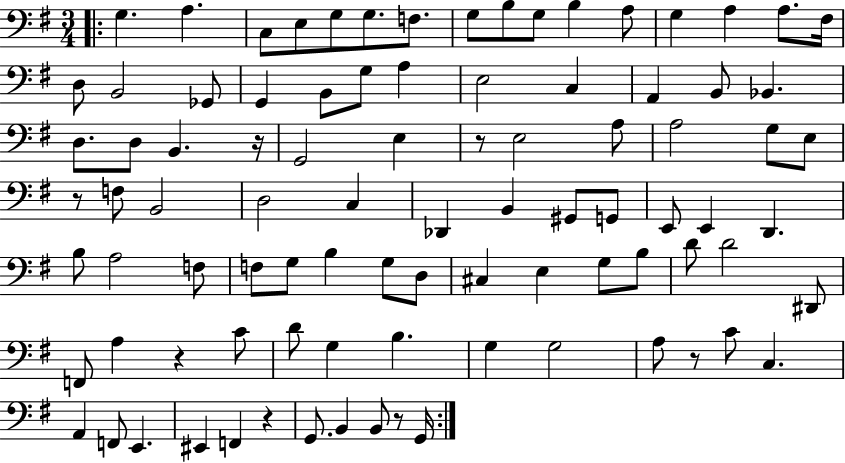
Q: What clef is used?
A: bass